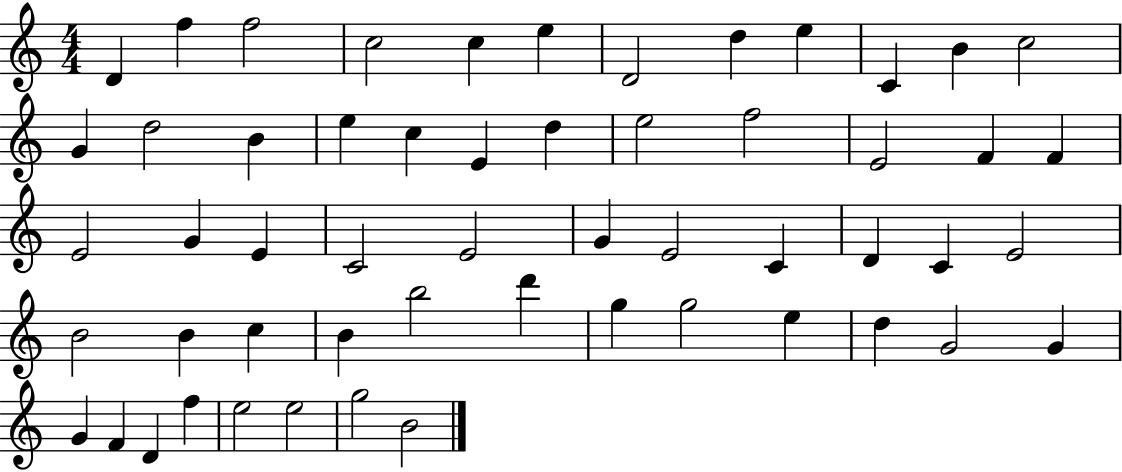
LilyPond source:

{
  \clef treble
  \numericTimeSignature
  \time 4/4
  \key c \major
  d'4 f''4 f''2 | c''2 c''4 e''4 | d'2 d''4 e''4 | c'4 b'4 c''2 | \break g'4 d''2 b'4 | e''4 c''4 e'4 d''4 | e''2 f''2 | e'2 f'4 f'4 | \break e'2 g'4 e'4 | c'2 e'2 | g'4 e'2 c'4 | d'4 c'4 e'2 | \break b'2 b'4 c''4 | b'4 b''2 d'''4 | g''4 g''2 e''4 | d''4 g'2 g'4 | \break g'4 f'4 d'4 f''4 | e''2 e''2 | g''2 b'2 | \bar "|."
}